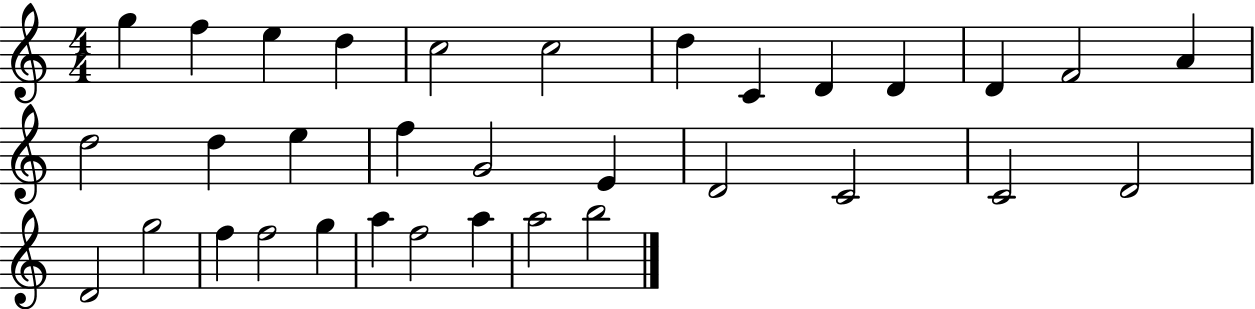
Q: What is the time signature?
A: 4/4